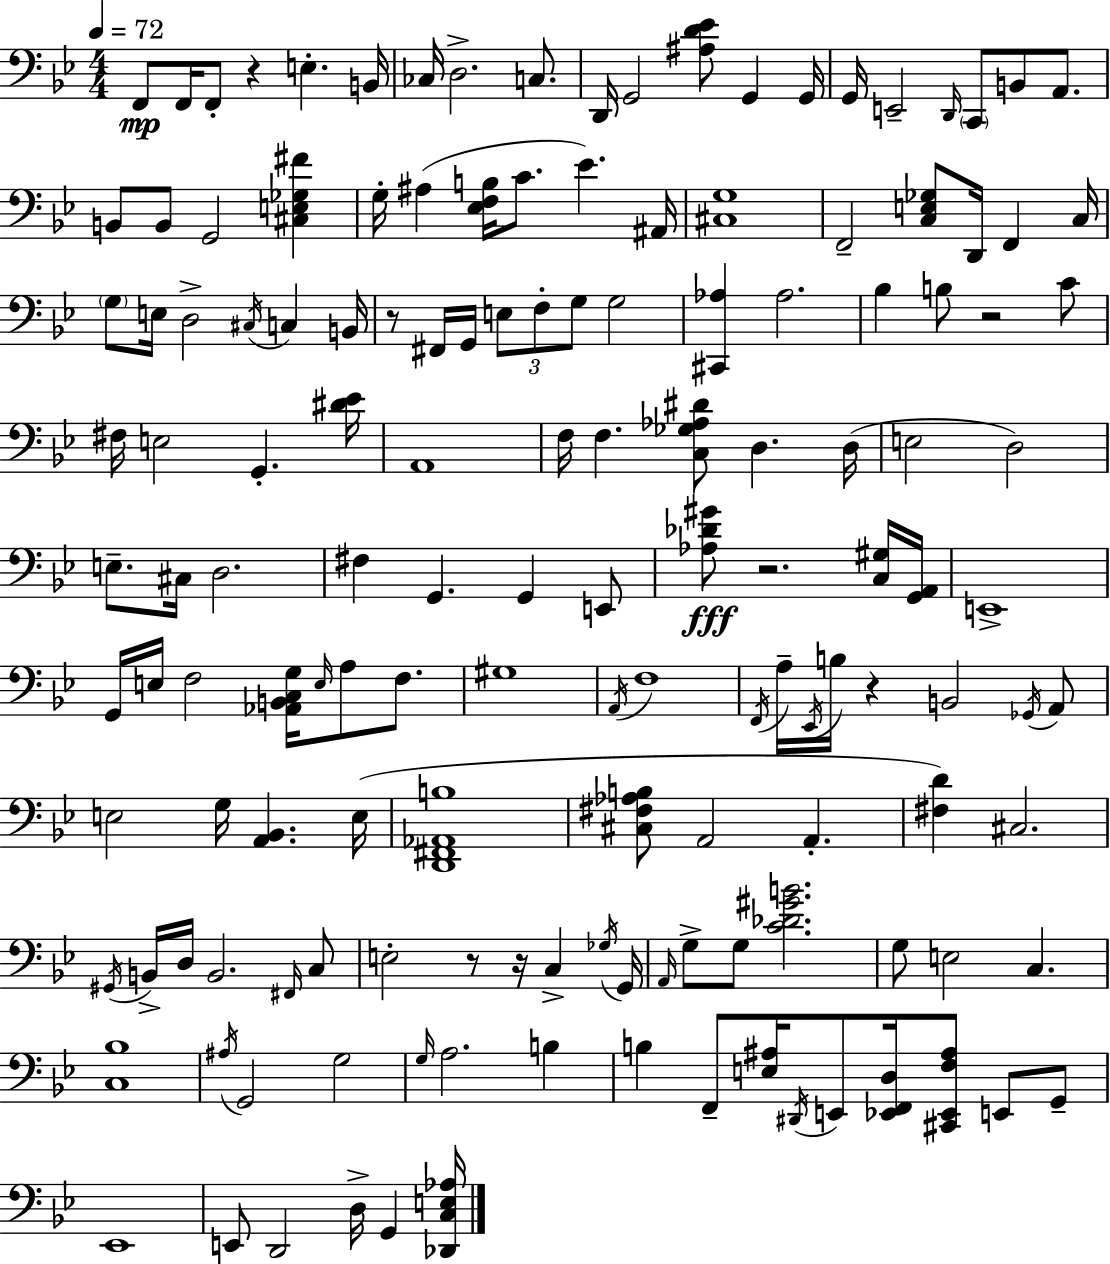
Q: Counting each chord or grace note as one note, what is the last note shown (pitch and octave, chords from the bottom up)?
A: [Db2,C3,E3,Ab3]